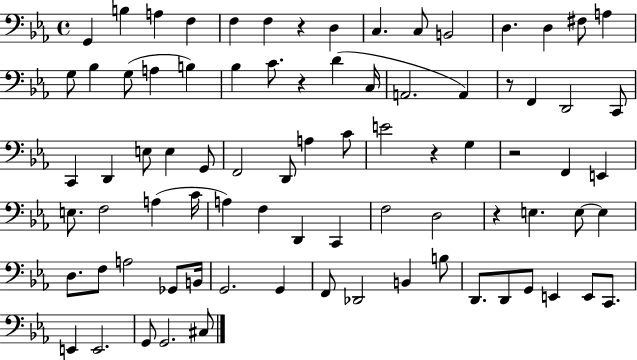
X:1
T:
M:C
L:1/8
K:Eb clef=bass
G,,2 =B,2 =A,2 F,2 | F,2 F,2 z2 D,2 | C,3 C, =B,,4 | D,3 D,2 ^F, =A,2 |
G, B,2 (G, =A,2 =B,2) | B,2 C3/2 z2 (D2 C,/2 | =A,,6 =A,,2) | z F,,2 D,,4 C,, |
C,,2 D,,2 =E, =E,2 G,, | F,,4 D,, =A,2 C | =E4 z2 G,2 | z4 F,,2 =E,,2 |
=E,3/2 F,4 (=A,2 C/2 | =A,2) F,2 D,,2 C,,2 | F,4 D,4 | z2 =E,3 =E,- =E,2 |
D,3/2 F, =A,4 _G,, =B,,/2 | G,,6 G,,2 | F,, _D,,4 =B,,2 =B, | D,,3/2 D,, G,, =E,,2 =E,, C,,3/2 |
=E,,2 =E,,6 | G,, G,,6 ^C, |]